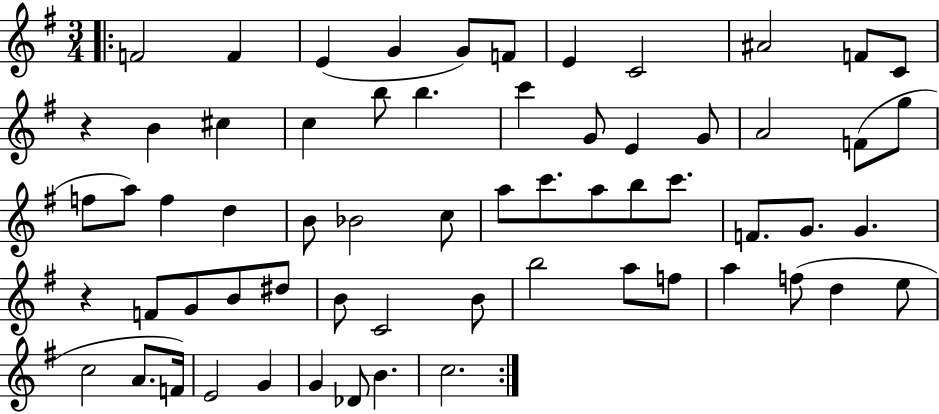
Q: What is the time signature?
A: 3/4